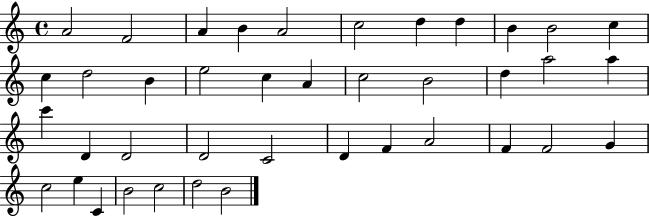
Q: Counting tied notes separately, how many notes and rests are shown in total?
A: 40